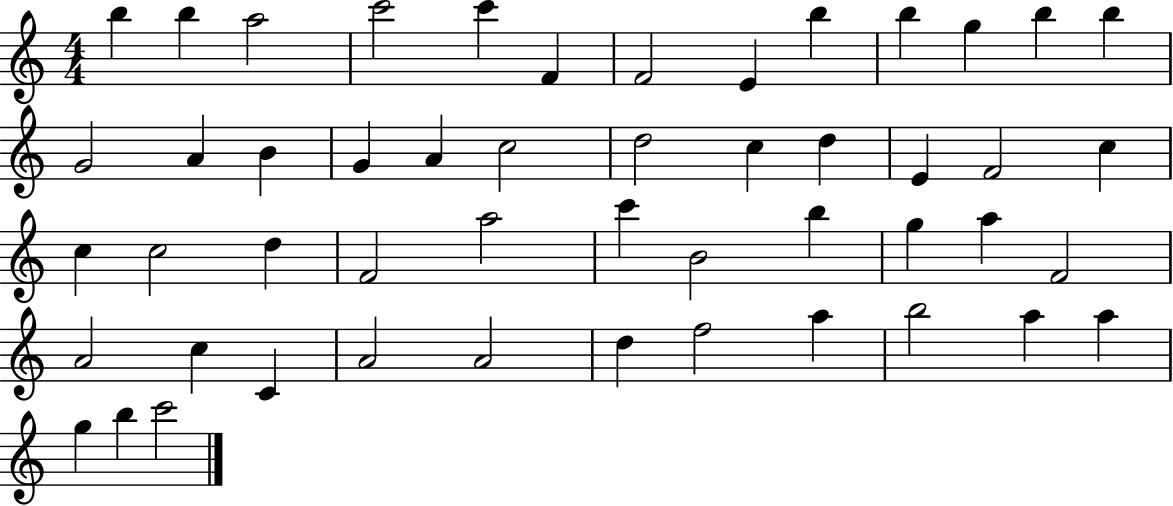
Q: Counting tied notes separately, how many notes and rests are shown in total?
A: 50